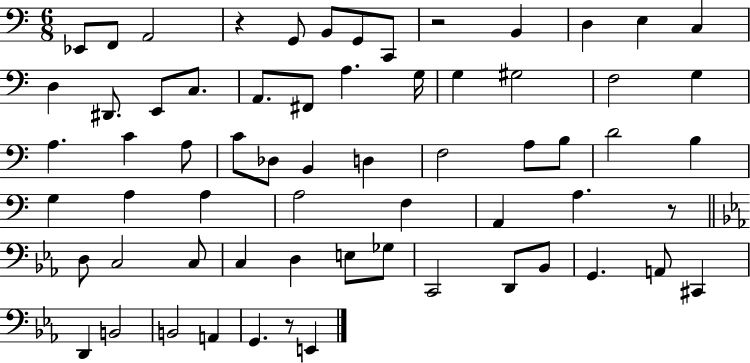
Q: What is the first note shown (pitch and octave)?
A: Eb2